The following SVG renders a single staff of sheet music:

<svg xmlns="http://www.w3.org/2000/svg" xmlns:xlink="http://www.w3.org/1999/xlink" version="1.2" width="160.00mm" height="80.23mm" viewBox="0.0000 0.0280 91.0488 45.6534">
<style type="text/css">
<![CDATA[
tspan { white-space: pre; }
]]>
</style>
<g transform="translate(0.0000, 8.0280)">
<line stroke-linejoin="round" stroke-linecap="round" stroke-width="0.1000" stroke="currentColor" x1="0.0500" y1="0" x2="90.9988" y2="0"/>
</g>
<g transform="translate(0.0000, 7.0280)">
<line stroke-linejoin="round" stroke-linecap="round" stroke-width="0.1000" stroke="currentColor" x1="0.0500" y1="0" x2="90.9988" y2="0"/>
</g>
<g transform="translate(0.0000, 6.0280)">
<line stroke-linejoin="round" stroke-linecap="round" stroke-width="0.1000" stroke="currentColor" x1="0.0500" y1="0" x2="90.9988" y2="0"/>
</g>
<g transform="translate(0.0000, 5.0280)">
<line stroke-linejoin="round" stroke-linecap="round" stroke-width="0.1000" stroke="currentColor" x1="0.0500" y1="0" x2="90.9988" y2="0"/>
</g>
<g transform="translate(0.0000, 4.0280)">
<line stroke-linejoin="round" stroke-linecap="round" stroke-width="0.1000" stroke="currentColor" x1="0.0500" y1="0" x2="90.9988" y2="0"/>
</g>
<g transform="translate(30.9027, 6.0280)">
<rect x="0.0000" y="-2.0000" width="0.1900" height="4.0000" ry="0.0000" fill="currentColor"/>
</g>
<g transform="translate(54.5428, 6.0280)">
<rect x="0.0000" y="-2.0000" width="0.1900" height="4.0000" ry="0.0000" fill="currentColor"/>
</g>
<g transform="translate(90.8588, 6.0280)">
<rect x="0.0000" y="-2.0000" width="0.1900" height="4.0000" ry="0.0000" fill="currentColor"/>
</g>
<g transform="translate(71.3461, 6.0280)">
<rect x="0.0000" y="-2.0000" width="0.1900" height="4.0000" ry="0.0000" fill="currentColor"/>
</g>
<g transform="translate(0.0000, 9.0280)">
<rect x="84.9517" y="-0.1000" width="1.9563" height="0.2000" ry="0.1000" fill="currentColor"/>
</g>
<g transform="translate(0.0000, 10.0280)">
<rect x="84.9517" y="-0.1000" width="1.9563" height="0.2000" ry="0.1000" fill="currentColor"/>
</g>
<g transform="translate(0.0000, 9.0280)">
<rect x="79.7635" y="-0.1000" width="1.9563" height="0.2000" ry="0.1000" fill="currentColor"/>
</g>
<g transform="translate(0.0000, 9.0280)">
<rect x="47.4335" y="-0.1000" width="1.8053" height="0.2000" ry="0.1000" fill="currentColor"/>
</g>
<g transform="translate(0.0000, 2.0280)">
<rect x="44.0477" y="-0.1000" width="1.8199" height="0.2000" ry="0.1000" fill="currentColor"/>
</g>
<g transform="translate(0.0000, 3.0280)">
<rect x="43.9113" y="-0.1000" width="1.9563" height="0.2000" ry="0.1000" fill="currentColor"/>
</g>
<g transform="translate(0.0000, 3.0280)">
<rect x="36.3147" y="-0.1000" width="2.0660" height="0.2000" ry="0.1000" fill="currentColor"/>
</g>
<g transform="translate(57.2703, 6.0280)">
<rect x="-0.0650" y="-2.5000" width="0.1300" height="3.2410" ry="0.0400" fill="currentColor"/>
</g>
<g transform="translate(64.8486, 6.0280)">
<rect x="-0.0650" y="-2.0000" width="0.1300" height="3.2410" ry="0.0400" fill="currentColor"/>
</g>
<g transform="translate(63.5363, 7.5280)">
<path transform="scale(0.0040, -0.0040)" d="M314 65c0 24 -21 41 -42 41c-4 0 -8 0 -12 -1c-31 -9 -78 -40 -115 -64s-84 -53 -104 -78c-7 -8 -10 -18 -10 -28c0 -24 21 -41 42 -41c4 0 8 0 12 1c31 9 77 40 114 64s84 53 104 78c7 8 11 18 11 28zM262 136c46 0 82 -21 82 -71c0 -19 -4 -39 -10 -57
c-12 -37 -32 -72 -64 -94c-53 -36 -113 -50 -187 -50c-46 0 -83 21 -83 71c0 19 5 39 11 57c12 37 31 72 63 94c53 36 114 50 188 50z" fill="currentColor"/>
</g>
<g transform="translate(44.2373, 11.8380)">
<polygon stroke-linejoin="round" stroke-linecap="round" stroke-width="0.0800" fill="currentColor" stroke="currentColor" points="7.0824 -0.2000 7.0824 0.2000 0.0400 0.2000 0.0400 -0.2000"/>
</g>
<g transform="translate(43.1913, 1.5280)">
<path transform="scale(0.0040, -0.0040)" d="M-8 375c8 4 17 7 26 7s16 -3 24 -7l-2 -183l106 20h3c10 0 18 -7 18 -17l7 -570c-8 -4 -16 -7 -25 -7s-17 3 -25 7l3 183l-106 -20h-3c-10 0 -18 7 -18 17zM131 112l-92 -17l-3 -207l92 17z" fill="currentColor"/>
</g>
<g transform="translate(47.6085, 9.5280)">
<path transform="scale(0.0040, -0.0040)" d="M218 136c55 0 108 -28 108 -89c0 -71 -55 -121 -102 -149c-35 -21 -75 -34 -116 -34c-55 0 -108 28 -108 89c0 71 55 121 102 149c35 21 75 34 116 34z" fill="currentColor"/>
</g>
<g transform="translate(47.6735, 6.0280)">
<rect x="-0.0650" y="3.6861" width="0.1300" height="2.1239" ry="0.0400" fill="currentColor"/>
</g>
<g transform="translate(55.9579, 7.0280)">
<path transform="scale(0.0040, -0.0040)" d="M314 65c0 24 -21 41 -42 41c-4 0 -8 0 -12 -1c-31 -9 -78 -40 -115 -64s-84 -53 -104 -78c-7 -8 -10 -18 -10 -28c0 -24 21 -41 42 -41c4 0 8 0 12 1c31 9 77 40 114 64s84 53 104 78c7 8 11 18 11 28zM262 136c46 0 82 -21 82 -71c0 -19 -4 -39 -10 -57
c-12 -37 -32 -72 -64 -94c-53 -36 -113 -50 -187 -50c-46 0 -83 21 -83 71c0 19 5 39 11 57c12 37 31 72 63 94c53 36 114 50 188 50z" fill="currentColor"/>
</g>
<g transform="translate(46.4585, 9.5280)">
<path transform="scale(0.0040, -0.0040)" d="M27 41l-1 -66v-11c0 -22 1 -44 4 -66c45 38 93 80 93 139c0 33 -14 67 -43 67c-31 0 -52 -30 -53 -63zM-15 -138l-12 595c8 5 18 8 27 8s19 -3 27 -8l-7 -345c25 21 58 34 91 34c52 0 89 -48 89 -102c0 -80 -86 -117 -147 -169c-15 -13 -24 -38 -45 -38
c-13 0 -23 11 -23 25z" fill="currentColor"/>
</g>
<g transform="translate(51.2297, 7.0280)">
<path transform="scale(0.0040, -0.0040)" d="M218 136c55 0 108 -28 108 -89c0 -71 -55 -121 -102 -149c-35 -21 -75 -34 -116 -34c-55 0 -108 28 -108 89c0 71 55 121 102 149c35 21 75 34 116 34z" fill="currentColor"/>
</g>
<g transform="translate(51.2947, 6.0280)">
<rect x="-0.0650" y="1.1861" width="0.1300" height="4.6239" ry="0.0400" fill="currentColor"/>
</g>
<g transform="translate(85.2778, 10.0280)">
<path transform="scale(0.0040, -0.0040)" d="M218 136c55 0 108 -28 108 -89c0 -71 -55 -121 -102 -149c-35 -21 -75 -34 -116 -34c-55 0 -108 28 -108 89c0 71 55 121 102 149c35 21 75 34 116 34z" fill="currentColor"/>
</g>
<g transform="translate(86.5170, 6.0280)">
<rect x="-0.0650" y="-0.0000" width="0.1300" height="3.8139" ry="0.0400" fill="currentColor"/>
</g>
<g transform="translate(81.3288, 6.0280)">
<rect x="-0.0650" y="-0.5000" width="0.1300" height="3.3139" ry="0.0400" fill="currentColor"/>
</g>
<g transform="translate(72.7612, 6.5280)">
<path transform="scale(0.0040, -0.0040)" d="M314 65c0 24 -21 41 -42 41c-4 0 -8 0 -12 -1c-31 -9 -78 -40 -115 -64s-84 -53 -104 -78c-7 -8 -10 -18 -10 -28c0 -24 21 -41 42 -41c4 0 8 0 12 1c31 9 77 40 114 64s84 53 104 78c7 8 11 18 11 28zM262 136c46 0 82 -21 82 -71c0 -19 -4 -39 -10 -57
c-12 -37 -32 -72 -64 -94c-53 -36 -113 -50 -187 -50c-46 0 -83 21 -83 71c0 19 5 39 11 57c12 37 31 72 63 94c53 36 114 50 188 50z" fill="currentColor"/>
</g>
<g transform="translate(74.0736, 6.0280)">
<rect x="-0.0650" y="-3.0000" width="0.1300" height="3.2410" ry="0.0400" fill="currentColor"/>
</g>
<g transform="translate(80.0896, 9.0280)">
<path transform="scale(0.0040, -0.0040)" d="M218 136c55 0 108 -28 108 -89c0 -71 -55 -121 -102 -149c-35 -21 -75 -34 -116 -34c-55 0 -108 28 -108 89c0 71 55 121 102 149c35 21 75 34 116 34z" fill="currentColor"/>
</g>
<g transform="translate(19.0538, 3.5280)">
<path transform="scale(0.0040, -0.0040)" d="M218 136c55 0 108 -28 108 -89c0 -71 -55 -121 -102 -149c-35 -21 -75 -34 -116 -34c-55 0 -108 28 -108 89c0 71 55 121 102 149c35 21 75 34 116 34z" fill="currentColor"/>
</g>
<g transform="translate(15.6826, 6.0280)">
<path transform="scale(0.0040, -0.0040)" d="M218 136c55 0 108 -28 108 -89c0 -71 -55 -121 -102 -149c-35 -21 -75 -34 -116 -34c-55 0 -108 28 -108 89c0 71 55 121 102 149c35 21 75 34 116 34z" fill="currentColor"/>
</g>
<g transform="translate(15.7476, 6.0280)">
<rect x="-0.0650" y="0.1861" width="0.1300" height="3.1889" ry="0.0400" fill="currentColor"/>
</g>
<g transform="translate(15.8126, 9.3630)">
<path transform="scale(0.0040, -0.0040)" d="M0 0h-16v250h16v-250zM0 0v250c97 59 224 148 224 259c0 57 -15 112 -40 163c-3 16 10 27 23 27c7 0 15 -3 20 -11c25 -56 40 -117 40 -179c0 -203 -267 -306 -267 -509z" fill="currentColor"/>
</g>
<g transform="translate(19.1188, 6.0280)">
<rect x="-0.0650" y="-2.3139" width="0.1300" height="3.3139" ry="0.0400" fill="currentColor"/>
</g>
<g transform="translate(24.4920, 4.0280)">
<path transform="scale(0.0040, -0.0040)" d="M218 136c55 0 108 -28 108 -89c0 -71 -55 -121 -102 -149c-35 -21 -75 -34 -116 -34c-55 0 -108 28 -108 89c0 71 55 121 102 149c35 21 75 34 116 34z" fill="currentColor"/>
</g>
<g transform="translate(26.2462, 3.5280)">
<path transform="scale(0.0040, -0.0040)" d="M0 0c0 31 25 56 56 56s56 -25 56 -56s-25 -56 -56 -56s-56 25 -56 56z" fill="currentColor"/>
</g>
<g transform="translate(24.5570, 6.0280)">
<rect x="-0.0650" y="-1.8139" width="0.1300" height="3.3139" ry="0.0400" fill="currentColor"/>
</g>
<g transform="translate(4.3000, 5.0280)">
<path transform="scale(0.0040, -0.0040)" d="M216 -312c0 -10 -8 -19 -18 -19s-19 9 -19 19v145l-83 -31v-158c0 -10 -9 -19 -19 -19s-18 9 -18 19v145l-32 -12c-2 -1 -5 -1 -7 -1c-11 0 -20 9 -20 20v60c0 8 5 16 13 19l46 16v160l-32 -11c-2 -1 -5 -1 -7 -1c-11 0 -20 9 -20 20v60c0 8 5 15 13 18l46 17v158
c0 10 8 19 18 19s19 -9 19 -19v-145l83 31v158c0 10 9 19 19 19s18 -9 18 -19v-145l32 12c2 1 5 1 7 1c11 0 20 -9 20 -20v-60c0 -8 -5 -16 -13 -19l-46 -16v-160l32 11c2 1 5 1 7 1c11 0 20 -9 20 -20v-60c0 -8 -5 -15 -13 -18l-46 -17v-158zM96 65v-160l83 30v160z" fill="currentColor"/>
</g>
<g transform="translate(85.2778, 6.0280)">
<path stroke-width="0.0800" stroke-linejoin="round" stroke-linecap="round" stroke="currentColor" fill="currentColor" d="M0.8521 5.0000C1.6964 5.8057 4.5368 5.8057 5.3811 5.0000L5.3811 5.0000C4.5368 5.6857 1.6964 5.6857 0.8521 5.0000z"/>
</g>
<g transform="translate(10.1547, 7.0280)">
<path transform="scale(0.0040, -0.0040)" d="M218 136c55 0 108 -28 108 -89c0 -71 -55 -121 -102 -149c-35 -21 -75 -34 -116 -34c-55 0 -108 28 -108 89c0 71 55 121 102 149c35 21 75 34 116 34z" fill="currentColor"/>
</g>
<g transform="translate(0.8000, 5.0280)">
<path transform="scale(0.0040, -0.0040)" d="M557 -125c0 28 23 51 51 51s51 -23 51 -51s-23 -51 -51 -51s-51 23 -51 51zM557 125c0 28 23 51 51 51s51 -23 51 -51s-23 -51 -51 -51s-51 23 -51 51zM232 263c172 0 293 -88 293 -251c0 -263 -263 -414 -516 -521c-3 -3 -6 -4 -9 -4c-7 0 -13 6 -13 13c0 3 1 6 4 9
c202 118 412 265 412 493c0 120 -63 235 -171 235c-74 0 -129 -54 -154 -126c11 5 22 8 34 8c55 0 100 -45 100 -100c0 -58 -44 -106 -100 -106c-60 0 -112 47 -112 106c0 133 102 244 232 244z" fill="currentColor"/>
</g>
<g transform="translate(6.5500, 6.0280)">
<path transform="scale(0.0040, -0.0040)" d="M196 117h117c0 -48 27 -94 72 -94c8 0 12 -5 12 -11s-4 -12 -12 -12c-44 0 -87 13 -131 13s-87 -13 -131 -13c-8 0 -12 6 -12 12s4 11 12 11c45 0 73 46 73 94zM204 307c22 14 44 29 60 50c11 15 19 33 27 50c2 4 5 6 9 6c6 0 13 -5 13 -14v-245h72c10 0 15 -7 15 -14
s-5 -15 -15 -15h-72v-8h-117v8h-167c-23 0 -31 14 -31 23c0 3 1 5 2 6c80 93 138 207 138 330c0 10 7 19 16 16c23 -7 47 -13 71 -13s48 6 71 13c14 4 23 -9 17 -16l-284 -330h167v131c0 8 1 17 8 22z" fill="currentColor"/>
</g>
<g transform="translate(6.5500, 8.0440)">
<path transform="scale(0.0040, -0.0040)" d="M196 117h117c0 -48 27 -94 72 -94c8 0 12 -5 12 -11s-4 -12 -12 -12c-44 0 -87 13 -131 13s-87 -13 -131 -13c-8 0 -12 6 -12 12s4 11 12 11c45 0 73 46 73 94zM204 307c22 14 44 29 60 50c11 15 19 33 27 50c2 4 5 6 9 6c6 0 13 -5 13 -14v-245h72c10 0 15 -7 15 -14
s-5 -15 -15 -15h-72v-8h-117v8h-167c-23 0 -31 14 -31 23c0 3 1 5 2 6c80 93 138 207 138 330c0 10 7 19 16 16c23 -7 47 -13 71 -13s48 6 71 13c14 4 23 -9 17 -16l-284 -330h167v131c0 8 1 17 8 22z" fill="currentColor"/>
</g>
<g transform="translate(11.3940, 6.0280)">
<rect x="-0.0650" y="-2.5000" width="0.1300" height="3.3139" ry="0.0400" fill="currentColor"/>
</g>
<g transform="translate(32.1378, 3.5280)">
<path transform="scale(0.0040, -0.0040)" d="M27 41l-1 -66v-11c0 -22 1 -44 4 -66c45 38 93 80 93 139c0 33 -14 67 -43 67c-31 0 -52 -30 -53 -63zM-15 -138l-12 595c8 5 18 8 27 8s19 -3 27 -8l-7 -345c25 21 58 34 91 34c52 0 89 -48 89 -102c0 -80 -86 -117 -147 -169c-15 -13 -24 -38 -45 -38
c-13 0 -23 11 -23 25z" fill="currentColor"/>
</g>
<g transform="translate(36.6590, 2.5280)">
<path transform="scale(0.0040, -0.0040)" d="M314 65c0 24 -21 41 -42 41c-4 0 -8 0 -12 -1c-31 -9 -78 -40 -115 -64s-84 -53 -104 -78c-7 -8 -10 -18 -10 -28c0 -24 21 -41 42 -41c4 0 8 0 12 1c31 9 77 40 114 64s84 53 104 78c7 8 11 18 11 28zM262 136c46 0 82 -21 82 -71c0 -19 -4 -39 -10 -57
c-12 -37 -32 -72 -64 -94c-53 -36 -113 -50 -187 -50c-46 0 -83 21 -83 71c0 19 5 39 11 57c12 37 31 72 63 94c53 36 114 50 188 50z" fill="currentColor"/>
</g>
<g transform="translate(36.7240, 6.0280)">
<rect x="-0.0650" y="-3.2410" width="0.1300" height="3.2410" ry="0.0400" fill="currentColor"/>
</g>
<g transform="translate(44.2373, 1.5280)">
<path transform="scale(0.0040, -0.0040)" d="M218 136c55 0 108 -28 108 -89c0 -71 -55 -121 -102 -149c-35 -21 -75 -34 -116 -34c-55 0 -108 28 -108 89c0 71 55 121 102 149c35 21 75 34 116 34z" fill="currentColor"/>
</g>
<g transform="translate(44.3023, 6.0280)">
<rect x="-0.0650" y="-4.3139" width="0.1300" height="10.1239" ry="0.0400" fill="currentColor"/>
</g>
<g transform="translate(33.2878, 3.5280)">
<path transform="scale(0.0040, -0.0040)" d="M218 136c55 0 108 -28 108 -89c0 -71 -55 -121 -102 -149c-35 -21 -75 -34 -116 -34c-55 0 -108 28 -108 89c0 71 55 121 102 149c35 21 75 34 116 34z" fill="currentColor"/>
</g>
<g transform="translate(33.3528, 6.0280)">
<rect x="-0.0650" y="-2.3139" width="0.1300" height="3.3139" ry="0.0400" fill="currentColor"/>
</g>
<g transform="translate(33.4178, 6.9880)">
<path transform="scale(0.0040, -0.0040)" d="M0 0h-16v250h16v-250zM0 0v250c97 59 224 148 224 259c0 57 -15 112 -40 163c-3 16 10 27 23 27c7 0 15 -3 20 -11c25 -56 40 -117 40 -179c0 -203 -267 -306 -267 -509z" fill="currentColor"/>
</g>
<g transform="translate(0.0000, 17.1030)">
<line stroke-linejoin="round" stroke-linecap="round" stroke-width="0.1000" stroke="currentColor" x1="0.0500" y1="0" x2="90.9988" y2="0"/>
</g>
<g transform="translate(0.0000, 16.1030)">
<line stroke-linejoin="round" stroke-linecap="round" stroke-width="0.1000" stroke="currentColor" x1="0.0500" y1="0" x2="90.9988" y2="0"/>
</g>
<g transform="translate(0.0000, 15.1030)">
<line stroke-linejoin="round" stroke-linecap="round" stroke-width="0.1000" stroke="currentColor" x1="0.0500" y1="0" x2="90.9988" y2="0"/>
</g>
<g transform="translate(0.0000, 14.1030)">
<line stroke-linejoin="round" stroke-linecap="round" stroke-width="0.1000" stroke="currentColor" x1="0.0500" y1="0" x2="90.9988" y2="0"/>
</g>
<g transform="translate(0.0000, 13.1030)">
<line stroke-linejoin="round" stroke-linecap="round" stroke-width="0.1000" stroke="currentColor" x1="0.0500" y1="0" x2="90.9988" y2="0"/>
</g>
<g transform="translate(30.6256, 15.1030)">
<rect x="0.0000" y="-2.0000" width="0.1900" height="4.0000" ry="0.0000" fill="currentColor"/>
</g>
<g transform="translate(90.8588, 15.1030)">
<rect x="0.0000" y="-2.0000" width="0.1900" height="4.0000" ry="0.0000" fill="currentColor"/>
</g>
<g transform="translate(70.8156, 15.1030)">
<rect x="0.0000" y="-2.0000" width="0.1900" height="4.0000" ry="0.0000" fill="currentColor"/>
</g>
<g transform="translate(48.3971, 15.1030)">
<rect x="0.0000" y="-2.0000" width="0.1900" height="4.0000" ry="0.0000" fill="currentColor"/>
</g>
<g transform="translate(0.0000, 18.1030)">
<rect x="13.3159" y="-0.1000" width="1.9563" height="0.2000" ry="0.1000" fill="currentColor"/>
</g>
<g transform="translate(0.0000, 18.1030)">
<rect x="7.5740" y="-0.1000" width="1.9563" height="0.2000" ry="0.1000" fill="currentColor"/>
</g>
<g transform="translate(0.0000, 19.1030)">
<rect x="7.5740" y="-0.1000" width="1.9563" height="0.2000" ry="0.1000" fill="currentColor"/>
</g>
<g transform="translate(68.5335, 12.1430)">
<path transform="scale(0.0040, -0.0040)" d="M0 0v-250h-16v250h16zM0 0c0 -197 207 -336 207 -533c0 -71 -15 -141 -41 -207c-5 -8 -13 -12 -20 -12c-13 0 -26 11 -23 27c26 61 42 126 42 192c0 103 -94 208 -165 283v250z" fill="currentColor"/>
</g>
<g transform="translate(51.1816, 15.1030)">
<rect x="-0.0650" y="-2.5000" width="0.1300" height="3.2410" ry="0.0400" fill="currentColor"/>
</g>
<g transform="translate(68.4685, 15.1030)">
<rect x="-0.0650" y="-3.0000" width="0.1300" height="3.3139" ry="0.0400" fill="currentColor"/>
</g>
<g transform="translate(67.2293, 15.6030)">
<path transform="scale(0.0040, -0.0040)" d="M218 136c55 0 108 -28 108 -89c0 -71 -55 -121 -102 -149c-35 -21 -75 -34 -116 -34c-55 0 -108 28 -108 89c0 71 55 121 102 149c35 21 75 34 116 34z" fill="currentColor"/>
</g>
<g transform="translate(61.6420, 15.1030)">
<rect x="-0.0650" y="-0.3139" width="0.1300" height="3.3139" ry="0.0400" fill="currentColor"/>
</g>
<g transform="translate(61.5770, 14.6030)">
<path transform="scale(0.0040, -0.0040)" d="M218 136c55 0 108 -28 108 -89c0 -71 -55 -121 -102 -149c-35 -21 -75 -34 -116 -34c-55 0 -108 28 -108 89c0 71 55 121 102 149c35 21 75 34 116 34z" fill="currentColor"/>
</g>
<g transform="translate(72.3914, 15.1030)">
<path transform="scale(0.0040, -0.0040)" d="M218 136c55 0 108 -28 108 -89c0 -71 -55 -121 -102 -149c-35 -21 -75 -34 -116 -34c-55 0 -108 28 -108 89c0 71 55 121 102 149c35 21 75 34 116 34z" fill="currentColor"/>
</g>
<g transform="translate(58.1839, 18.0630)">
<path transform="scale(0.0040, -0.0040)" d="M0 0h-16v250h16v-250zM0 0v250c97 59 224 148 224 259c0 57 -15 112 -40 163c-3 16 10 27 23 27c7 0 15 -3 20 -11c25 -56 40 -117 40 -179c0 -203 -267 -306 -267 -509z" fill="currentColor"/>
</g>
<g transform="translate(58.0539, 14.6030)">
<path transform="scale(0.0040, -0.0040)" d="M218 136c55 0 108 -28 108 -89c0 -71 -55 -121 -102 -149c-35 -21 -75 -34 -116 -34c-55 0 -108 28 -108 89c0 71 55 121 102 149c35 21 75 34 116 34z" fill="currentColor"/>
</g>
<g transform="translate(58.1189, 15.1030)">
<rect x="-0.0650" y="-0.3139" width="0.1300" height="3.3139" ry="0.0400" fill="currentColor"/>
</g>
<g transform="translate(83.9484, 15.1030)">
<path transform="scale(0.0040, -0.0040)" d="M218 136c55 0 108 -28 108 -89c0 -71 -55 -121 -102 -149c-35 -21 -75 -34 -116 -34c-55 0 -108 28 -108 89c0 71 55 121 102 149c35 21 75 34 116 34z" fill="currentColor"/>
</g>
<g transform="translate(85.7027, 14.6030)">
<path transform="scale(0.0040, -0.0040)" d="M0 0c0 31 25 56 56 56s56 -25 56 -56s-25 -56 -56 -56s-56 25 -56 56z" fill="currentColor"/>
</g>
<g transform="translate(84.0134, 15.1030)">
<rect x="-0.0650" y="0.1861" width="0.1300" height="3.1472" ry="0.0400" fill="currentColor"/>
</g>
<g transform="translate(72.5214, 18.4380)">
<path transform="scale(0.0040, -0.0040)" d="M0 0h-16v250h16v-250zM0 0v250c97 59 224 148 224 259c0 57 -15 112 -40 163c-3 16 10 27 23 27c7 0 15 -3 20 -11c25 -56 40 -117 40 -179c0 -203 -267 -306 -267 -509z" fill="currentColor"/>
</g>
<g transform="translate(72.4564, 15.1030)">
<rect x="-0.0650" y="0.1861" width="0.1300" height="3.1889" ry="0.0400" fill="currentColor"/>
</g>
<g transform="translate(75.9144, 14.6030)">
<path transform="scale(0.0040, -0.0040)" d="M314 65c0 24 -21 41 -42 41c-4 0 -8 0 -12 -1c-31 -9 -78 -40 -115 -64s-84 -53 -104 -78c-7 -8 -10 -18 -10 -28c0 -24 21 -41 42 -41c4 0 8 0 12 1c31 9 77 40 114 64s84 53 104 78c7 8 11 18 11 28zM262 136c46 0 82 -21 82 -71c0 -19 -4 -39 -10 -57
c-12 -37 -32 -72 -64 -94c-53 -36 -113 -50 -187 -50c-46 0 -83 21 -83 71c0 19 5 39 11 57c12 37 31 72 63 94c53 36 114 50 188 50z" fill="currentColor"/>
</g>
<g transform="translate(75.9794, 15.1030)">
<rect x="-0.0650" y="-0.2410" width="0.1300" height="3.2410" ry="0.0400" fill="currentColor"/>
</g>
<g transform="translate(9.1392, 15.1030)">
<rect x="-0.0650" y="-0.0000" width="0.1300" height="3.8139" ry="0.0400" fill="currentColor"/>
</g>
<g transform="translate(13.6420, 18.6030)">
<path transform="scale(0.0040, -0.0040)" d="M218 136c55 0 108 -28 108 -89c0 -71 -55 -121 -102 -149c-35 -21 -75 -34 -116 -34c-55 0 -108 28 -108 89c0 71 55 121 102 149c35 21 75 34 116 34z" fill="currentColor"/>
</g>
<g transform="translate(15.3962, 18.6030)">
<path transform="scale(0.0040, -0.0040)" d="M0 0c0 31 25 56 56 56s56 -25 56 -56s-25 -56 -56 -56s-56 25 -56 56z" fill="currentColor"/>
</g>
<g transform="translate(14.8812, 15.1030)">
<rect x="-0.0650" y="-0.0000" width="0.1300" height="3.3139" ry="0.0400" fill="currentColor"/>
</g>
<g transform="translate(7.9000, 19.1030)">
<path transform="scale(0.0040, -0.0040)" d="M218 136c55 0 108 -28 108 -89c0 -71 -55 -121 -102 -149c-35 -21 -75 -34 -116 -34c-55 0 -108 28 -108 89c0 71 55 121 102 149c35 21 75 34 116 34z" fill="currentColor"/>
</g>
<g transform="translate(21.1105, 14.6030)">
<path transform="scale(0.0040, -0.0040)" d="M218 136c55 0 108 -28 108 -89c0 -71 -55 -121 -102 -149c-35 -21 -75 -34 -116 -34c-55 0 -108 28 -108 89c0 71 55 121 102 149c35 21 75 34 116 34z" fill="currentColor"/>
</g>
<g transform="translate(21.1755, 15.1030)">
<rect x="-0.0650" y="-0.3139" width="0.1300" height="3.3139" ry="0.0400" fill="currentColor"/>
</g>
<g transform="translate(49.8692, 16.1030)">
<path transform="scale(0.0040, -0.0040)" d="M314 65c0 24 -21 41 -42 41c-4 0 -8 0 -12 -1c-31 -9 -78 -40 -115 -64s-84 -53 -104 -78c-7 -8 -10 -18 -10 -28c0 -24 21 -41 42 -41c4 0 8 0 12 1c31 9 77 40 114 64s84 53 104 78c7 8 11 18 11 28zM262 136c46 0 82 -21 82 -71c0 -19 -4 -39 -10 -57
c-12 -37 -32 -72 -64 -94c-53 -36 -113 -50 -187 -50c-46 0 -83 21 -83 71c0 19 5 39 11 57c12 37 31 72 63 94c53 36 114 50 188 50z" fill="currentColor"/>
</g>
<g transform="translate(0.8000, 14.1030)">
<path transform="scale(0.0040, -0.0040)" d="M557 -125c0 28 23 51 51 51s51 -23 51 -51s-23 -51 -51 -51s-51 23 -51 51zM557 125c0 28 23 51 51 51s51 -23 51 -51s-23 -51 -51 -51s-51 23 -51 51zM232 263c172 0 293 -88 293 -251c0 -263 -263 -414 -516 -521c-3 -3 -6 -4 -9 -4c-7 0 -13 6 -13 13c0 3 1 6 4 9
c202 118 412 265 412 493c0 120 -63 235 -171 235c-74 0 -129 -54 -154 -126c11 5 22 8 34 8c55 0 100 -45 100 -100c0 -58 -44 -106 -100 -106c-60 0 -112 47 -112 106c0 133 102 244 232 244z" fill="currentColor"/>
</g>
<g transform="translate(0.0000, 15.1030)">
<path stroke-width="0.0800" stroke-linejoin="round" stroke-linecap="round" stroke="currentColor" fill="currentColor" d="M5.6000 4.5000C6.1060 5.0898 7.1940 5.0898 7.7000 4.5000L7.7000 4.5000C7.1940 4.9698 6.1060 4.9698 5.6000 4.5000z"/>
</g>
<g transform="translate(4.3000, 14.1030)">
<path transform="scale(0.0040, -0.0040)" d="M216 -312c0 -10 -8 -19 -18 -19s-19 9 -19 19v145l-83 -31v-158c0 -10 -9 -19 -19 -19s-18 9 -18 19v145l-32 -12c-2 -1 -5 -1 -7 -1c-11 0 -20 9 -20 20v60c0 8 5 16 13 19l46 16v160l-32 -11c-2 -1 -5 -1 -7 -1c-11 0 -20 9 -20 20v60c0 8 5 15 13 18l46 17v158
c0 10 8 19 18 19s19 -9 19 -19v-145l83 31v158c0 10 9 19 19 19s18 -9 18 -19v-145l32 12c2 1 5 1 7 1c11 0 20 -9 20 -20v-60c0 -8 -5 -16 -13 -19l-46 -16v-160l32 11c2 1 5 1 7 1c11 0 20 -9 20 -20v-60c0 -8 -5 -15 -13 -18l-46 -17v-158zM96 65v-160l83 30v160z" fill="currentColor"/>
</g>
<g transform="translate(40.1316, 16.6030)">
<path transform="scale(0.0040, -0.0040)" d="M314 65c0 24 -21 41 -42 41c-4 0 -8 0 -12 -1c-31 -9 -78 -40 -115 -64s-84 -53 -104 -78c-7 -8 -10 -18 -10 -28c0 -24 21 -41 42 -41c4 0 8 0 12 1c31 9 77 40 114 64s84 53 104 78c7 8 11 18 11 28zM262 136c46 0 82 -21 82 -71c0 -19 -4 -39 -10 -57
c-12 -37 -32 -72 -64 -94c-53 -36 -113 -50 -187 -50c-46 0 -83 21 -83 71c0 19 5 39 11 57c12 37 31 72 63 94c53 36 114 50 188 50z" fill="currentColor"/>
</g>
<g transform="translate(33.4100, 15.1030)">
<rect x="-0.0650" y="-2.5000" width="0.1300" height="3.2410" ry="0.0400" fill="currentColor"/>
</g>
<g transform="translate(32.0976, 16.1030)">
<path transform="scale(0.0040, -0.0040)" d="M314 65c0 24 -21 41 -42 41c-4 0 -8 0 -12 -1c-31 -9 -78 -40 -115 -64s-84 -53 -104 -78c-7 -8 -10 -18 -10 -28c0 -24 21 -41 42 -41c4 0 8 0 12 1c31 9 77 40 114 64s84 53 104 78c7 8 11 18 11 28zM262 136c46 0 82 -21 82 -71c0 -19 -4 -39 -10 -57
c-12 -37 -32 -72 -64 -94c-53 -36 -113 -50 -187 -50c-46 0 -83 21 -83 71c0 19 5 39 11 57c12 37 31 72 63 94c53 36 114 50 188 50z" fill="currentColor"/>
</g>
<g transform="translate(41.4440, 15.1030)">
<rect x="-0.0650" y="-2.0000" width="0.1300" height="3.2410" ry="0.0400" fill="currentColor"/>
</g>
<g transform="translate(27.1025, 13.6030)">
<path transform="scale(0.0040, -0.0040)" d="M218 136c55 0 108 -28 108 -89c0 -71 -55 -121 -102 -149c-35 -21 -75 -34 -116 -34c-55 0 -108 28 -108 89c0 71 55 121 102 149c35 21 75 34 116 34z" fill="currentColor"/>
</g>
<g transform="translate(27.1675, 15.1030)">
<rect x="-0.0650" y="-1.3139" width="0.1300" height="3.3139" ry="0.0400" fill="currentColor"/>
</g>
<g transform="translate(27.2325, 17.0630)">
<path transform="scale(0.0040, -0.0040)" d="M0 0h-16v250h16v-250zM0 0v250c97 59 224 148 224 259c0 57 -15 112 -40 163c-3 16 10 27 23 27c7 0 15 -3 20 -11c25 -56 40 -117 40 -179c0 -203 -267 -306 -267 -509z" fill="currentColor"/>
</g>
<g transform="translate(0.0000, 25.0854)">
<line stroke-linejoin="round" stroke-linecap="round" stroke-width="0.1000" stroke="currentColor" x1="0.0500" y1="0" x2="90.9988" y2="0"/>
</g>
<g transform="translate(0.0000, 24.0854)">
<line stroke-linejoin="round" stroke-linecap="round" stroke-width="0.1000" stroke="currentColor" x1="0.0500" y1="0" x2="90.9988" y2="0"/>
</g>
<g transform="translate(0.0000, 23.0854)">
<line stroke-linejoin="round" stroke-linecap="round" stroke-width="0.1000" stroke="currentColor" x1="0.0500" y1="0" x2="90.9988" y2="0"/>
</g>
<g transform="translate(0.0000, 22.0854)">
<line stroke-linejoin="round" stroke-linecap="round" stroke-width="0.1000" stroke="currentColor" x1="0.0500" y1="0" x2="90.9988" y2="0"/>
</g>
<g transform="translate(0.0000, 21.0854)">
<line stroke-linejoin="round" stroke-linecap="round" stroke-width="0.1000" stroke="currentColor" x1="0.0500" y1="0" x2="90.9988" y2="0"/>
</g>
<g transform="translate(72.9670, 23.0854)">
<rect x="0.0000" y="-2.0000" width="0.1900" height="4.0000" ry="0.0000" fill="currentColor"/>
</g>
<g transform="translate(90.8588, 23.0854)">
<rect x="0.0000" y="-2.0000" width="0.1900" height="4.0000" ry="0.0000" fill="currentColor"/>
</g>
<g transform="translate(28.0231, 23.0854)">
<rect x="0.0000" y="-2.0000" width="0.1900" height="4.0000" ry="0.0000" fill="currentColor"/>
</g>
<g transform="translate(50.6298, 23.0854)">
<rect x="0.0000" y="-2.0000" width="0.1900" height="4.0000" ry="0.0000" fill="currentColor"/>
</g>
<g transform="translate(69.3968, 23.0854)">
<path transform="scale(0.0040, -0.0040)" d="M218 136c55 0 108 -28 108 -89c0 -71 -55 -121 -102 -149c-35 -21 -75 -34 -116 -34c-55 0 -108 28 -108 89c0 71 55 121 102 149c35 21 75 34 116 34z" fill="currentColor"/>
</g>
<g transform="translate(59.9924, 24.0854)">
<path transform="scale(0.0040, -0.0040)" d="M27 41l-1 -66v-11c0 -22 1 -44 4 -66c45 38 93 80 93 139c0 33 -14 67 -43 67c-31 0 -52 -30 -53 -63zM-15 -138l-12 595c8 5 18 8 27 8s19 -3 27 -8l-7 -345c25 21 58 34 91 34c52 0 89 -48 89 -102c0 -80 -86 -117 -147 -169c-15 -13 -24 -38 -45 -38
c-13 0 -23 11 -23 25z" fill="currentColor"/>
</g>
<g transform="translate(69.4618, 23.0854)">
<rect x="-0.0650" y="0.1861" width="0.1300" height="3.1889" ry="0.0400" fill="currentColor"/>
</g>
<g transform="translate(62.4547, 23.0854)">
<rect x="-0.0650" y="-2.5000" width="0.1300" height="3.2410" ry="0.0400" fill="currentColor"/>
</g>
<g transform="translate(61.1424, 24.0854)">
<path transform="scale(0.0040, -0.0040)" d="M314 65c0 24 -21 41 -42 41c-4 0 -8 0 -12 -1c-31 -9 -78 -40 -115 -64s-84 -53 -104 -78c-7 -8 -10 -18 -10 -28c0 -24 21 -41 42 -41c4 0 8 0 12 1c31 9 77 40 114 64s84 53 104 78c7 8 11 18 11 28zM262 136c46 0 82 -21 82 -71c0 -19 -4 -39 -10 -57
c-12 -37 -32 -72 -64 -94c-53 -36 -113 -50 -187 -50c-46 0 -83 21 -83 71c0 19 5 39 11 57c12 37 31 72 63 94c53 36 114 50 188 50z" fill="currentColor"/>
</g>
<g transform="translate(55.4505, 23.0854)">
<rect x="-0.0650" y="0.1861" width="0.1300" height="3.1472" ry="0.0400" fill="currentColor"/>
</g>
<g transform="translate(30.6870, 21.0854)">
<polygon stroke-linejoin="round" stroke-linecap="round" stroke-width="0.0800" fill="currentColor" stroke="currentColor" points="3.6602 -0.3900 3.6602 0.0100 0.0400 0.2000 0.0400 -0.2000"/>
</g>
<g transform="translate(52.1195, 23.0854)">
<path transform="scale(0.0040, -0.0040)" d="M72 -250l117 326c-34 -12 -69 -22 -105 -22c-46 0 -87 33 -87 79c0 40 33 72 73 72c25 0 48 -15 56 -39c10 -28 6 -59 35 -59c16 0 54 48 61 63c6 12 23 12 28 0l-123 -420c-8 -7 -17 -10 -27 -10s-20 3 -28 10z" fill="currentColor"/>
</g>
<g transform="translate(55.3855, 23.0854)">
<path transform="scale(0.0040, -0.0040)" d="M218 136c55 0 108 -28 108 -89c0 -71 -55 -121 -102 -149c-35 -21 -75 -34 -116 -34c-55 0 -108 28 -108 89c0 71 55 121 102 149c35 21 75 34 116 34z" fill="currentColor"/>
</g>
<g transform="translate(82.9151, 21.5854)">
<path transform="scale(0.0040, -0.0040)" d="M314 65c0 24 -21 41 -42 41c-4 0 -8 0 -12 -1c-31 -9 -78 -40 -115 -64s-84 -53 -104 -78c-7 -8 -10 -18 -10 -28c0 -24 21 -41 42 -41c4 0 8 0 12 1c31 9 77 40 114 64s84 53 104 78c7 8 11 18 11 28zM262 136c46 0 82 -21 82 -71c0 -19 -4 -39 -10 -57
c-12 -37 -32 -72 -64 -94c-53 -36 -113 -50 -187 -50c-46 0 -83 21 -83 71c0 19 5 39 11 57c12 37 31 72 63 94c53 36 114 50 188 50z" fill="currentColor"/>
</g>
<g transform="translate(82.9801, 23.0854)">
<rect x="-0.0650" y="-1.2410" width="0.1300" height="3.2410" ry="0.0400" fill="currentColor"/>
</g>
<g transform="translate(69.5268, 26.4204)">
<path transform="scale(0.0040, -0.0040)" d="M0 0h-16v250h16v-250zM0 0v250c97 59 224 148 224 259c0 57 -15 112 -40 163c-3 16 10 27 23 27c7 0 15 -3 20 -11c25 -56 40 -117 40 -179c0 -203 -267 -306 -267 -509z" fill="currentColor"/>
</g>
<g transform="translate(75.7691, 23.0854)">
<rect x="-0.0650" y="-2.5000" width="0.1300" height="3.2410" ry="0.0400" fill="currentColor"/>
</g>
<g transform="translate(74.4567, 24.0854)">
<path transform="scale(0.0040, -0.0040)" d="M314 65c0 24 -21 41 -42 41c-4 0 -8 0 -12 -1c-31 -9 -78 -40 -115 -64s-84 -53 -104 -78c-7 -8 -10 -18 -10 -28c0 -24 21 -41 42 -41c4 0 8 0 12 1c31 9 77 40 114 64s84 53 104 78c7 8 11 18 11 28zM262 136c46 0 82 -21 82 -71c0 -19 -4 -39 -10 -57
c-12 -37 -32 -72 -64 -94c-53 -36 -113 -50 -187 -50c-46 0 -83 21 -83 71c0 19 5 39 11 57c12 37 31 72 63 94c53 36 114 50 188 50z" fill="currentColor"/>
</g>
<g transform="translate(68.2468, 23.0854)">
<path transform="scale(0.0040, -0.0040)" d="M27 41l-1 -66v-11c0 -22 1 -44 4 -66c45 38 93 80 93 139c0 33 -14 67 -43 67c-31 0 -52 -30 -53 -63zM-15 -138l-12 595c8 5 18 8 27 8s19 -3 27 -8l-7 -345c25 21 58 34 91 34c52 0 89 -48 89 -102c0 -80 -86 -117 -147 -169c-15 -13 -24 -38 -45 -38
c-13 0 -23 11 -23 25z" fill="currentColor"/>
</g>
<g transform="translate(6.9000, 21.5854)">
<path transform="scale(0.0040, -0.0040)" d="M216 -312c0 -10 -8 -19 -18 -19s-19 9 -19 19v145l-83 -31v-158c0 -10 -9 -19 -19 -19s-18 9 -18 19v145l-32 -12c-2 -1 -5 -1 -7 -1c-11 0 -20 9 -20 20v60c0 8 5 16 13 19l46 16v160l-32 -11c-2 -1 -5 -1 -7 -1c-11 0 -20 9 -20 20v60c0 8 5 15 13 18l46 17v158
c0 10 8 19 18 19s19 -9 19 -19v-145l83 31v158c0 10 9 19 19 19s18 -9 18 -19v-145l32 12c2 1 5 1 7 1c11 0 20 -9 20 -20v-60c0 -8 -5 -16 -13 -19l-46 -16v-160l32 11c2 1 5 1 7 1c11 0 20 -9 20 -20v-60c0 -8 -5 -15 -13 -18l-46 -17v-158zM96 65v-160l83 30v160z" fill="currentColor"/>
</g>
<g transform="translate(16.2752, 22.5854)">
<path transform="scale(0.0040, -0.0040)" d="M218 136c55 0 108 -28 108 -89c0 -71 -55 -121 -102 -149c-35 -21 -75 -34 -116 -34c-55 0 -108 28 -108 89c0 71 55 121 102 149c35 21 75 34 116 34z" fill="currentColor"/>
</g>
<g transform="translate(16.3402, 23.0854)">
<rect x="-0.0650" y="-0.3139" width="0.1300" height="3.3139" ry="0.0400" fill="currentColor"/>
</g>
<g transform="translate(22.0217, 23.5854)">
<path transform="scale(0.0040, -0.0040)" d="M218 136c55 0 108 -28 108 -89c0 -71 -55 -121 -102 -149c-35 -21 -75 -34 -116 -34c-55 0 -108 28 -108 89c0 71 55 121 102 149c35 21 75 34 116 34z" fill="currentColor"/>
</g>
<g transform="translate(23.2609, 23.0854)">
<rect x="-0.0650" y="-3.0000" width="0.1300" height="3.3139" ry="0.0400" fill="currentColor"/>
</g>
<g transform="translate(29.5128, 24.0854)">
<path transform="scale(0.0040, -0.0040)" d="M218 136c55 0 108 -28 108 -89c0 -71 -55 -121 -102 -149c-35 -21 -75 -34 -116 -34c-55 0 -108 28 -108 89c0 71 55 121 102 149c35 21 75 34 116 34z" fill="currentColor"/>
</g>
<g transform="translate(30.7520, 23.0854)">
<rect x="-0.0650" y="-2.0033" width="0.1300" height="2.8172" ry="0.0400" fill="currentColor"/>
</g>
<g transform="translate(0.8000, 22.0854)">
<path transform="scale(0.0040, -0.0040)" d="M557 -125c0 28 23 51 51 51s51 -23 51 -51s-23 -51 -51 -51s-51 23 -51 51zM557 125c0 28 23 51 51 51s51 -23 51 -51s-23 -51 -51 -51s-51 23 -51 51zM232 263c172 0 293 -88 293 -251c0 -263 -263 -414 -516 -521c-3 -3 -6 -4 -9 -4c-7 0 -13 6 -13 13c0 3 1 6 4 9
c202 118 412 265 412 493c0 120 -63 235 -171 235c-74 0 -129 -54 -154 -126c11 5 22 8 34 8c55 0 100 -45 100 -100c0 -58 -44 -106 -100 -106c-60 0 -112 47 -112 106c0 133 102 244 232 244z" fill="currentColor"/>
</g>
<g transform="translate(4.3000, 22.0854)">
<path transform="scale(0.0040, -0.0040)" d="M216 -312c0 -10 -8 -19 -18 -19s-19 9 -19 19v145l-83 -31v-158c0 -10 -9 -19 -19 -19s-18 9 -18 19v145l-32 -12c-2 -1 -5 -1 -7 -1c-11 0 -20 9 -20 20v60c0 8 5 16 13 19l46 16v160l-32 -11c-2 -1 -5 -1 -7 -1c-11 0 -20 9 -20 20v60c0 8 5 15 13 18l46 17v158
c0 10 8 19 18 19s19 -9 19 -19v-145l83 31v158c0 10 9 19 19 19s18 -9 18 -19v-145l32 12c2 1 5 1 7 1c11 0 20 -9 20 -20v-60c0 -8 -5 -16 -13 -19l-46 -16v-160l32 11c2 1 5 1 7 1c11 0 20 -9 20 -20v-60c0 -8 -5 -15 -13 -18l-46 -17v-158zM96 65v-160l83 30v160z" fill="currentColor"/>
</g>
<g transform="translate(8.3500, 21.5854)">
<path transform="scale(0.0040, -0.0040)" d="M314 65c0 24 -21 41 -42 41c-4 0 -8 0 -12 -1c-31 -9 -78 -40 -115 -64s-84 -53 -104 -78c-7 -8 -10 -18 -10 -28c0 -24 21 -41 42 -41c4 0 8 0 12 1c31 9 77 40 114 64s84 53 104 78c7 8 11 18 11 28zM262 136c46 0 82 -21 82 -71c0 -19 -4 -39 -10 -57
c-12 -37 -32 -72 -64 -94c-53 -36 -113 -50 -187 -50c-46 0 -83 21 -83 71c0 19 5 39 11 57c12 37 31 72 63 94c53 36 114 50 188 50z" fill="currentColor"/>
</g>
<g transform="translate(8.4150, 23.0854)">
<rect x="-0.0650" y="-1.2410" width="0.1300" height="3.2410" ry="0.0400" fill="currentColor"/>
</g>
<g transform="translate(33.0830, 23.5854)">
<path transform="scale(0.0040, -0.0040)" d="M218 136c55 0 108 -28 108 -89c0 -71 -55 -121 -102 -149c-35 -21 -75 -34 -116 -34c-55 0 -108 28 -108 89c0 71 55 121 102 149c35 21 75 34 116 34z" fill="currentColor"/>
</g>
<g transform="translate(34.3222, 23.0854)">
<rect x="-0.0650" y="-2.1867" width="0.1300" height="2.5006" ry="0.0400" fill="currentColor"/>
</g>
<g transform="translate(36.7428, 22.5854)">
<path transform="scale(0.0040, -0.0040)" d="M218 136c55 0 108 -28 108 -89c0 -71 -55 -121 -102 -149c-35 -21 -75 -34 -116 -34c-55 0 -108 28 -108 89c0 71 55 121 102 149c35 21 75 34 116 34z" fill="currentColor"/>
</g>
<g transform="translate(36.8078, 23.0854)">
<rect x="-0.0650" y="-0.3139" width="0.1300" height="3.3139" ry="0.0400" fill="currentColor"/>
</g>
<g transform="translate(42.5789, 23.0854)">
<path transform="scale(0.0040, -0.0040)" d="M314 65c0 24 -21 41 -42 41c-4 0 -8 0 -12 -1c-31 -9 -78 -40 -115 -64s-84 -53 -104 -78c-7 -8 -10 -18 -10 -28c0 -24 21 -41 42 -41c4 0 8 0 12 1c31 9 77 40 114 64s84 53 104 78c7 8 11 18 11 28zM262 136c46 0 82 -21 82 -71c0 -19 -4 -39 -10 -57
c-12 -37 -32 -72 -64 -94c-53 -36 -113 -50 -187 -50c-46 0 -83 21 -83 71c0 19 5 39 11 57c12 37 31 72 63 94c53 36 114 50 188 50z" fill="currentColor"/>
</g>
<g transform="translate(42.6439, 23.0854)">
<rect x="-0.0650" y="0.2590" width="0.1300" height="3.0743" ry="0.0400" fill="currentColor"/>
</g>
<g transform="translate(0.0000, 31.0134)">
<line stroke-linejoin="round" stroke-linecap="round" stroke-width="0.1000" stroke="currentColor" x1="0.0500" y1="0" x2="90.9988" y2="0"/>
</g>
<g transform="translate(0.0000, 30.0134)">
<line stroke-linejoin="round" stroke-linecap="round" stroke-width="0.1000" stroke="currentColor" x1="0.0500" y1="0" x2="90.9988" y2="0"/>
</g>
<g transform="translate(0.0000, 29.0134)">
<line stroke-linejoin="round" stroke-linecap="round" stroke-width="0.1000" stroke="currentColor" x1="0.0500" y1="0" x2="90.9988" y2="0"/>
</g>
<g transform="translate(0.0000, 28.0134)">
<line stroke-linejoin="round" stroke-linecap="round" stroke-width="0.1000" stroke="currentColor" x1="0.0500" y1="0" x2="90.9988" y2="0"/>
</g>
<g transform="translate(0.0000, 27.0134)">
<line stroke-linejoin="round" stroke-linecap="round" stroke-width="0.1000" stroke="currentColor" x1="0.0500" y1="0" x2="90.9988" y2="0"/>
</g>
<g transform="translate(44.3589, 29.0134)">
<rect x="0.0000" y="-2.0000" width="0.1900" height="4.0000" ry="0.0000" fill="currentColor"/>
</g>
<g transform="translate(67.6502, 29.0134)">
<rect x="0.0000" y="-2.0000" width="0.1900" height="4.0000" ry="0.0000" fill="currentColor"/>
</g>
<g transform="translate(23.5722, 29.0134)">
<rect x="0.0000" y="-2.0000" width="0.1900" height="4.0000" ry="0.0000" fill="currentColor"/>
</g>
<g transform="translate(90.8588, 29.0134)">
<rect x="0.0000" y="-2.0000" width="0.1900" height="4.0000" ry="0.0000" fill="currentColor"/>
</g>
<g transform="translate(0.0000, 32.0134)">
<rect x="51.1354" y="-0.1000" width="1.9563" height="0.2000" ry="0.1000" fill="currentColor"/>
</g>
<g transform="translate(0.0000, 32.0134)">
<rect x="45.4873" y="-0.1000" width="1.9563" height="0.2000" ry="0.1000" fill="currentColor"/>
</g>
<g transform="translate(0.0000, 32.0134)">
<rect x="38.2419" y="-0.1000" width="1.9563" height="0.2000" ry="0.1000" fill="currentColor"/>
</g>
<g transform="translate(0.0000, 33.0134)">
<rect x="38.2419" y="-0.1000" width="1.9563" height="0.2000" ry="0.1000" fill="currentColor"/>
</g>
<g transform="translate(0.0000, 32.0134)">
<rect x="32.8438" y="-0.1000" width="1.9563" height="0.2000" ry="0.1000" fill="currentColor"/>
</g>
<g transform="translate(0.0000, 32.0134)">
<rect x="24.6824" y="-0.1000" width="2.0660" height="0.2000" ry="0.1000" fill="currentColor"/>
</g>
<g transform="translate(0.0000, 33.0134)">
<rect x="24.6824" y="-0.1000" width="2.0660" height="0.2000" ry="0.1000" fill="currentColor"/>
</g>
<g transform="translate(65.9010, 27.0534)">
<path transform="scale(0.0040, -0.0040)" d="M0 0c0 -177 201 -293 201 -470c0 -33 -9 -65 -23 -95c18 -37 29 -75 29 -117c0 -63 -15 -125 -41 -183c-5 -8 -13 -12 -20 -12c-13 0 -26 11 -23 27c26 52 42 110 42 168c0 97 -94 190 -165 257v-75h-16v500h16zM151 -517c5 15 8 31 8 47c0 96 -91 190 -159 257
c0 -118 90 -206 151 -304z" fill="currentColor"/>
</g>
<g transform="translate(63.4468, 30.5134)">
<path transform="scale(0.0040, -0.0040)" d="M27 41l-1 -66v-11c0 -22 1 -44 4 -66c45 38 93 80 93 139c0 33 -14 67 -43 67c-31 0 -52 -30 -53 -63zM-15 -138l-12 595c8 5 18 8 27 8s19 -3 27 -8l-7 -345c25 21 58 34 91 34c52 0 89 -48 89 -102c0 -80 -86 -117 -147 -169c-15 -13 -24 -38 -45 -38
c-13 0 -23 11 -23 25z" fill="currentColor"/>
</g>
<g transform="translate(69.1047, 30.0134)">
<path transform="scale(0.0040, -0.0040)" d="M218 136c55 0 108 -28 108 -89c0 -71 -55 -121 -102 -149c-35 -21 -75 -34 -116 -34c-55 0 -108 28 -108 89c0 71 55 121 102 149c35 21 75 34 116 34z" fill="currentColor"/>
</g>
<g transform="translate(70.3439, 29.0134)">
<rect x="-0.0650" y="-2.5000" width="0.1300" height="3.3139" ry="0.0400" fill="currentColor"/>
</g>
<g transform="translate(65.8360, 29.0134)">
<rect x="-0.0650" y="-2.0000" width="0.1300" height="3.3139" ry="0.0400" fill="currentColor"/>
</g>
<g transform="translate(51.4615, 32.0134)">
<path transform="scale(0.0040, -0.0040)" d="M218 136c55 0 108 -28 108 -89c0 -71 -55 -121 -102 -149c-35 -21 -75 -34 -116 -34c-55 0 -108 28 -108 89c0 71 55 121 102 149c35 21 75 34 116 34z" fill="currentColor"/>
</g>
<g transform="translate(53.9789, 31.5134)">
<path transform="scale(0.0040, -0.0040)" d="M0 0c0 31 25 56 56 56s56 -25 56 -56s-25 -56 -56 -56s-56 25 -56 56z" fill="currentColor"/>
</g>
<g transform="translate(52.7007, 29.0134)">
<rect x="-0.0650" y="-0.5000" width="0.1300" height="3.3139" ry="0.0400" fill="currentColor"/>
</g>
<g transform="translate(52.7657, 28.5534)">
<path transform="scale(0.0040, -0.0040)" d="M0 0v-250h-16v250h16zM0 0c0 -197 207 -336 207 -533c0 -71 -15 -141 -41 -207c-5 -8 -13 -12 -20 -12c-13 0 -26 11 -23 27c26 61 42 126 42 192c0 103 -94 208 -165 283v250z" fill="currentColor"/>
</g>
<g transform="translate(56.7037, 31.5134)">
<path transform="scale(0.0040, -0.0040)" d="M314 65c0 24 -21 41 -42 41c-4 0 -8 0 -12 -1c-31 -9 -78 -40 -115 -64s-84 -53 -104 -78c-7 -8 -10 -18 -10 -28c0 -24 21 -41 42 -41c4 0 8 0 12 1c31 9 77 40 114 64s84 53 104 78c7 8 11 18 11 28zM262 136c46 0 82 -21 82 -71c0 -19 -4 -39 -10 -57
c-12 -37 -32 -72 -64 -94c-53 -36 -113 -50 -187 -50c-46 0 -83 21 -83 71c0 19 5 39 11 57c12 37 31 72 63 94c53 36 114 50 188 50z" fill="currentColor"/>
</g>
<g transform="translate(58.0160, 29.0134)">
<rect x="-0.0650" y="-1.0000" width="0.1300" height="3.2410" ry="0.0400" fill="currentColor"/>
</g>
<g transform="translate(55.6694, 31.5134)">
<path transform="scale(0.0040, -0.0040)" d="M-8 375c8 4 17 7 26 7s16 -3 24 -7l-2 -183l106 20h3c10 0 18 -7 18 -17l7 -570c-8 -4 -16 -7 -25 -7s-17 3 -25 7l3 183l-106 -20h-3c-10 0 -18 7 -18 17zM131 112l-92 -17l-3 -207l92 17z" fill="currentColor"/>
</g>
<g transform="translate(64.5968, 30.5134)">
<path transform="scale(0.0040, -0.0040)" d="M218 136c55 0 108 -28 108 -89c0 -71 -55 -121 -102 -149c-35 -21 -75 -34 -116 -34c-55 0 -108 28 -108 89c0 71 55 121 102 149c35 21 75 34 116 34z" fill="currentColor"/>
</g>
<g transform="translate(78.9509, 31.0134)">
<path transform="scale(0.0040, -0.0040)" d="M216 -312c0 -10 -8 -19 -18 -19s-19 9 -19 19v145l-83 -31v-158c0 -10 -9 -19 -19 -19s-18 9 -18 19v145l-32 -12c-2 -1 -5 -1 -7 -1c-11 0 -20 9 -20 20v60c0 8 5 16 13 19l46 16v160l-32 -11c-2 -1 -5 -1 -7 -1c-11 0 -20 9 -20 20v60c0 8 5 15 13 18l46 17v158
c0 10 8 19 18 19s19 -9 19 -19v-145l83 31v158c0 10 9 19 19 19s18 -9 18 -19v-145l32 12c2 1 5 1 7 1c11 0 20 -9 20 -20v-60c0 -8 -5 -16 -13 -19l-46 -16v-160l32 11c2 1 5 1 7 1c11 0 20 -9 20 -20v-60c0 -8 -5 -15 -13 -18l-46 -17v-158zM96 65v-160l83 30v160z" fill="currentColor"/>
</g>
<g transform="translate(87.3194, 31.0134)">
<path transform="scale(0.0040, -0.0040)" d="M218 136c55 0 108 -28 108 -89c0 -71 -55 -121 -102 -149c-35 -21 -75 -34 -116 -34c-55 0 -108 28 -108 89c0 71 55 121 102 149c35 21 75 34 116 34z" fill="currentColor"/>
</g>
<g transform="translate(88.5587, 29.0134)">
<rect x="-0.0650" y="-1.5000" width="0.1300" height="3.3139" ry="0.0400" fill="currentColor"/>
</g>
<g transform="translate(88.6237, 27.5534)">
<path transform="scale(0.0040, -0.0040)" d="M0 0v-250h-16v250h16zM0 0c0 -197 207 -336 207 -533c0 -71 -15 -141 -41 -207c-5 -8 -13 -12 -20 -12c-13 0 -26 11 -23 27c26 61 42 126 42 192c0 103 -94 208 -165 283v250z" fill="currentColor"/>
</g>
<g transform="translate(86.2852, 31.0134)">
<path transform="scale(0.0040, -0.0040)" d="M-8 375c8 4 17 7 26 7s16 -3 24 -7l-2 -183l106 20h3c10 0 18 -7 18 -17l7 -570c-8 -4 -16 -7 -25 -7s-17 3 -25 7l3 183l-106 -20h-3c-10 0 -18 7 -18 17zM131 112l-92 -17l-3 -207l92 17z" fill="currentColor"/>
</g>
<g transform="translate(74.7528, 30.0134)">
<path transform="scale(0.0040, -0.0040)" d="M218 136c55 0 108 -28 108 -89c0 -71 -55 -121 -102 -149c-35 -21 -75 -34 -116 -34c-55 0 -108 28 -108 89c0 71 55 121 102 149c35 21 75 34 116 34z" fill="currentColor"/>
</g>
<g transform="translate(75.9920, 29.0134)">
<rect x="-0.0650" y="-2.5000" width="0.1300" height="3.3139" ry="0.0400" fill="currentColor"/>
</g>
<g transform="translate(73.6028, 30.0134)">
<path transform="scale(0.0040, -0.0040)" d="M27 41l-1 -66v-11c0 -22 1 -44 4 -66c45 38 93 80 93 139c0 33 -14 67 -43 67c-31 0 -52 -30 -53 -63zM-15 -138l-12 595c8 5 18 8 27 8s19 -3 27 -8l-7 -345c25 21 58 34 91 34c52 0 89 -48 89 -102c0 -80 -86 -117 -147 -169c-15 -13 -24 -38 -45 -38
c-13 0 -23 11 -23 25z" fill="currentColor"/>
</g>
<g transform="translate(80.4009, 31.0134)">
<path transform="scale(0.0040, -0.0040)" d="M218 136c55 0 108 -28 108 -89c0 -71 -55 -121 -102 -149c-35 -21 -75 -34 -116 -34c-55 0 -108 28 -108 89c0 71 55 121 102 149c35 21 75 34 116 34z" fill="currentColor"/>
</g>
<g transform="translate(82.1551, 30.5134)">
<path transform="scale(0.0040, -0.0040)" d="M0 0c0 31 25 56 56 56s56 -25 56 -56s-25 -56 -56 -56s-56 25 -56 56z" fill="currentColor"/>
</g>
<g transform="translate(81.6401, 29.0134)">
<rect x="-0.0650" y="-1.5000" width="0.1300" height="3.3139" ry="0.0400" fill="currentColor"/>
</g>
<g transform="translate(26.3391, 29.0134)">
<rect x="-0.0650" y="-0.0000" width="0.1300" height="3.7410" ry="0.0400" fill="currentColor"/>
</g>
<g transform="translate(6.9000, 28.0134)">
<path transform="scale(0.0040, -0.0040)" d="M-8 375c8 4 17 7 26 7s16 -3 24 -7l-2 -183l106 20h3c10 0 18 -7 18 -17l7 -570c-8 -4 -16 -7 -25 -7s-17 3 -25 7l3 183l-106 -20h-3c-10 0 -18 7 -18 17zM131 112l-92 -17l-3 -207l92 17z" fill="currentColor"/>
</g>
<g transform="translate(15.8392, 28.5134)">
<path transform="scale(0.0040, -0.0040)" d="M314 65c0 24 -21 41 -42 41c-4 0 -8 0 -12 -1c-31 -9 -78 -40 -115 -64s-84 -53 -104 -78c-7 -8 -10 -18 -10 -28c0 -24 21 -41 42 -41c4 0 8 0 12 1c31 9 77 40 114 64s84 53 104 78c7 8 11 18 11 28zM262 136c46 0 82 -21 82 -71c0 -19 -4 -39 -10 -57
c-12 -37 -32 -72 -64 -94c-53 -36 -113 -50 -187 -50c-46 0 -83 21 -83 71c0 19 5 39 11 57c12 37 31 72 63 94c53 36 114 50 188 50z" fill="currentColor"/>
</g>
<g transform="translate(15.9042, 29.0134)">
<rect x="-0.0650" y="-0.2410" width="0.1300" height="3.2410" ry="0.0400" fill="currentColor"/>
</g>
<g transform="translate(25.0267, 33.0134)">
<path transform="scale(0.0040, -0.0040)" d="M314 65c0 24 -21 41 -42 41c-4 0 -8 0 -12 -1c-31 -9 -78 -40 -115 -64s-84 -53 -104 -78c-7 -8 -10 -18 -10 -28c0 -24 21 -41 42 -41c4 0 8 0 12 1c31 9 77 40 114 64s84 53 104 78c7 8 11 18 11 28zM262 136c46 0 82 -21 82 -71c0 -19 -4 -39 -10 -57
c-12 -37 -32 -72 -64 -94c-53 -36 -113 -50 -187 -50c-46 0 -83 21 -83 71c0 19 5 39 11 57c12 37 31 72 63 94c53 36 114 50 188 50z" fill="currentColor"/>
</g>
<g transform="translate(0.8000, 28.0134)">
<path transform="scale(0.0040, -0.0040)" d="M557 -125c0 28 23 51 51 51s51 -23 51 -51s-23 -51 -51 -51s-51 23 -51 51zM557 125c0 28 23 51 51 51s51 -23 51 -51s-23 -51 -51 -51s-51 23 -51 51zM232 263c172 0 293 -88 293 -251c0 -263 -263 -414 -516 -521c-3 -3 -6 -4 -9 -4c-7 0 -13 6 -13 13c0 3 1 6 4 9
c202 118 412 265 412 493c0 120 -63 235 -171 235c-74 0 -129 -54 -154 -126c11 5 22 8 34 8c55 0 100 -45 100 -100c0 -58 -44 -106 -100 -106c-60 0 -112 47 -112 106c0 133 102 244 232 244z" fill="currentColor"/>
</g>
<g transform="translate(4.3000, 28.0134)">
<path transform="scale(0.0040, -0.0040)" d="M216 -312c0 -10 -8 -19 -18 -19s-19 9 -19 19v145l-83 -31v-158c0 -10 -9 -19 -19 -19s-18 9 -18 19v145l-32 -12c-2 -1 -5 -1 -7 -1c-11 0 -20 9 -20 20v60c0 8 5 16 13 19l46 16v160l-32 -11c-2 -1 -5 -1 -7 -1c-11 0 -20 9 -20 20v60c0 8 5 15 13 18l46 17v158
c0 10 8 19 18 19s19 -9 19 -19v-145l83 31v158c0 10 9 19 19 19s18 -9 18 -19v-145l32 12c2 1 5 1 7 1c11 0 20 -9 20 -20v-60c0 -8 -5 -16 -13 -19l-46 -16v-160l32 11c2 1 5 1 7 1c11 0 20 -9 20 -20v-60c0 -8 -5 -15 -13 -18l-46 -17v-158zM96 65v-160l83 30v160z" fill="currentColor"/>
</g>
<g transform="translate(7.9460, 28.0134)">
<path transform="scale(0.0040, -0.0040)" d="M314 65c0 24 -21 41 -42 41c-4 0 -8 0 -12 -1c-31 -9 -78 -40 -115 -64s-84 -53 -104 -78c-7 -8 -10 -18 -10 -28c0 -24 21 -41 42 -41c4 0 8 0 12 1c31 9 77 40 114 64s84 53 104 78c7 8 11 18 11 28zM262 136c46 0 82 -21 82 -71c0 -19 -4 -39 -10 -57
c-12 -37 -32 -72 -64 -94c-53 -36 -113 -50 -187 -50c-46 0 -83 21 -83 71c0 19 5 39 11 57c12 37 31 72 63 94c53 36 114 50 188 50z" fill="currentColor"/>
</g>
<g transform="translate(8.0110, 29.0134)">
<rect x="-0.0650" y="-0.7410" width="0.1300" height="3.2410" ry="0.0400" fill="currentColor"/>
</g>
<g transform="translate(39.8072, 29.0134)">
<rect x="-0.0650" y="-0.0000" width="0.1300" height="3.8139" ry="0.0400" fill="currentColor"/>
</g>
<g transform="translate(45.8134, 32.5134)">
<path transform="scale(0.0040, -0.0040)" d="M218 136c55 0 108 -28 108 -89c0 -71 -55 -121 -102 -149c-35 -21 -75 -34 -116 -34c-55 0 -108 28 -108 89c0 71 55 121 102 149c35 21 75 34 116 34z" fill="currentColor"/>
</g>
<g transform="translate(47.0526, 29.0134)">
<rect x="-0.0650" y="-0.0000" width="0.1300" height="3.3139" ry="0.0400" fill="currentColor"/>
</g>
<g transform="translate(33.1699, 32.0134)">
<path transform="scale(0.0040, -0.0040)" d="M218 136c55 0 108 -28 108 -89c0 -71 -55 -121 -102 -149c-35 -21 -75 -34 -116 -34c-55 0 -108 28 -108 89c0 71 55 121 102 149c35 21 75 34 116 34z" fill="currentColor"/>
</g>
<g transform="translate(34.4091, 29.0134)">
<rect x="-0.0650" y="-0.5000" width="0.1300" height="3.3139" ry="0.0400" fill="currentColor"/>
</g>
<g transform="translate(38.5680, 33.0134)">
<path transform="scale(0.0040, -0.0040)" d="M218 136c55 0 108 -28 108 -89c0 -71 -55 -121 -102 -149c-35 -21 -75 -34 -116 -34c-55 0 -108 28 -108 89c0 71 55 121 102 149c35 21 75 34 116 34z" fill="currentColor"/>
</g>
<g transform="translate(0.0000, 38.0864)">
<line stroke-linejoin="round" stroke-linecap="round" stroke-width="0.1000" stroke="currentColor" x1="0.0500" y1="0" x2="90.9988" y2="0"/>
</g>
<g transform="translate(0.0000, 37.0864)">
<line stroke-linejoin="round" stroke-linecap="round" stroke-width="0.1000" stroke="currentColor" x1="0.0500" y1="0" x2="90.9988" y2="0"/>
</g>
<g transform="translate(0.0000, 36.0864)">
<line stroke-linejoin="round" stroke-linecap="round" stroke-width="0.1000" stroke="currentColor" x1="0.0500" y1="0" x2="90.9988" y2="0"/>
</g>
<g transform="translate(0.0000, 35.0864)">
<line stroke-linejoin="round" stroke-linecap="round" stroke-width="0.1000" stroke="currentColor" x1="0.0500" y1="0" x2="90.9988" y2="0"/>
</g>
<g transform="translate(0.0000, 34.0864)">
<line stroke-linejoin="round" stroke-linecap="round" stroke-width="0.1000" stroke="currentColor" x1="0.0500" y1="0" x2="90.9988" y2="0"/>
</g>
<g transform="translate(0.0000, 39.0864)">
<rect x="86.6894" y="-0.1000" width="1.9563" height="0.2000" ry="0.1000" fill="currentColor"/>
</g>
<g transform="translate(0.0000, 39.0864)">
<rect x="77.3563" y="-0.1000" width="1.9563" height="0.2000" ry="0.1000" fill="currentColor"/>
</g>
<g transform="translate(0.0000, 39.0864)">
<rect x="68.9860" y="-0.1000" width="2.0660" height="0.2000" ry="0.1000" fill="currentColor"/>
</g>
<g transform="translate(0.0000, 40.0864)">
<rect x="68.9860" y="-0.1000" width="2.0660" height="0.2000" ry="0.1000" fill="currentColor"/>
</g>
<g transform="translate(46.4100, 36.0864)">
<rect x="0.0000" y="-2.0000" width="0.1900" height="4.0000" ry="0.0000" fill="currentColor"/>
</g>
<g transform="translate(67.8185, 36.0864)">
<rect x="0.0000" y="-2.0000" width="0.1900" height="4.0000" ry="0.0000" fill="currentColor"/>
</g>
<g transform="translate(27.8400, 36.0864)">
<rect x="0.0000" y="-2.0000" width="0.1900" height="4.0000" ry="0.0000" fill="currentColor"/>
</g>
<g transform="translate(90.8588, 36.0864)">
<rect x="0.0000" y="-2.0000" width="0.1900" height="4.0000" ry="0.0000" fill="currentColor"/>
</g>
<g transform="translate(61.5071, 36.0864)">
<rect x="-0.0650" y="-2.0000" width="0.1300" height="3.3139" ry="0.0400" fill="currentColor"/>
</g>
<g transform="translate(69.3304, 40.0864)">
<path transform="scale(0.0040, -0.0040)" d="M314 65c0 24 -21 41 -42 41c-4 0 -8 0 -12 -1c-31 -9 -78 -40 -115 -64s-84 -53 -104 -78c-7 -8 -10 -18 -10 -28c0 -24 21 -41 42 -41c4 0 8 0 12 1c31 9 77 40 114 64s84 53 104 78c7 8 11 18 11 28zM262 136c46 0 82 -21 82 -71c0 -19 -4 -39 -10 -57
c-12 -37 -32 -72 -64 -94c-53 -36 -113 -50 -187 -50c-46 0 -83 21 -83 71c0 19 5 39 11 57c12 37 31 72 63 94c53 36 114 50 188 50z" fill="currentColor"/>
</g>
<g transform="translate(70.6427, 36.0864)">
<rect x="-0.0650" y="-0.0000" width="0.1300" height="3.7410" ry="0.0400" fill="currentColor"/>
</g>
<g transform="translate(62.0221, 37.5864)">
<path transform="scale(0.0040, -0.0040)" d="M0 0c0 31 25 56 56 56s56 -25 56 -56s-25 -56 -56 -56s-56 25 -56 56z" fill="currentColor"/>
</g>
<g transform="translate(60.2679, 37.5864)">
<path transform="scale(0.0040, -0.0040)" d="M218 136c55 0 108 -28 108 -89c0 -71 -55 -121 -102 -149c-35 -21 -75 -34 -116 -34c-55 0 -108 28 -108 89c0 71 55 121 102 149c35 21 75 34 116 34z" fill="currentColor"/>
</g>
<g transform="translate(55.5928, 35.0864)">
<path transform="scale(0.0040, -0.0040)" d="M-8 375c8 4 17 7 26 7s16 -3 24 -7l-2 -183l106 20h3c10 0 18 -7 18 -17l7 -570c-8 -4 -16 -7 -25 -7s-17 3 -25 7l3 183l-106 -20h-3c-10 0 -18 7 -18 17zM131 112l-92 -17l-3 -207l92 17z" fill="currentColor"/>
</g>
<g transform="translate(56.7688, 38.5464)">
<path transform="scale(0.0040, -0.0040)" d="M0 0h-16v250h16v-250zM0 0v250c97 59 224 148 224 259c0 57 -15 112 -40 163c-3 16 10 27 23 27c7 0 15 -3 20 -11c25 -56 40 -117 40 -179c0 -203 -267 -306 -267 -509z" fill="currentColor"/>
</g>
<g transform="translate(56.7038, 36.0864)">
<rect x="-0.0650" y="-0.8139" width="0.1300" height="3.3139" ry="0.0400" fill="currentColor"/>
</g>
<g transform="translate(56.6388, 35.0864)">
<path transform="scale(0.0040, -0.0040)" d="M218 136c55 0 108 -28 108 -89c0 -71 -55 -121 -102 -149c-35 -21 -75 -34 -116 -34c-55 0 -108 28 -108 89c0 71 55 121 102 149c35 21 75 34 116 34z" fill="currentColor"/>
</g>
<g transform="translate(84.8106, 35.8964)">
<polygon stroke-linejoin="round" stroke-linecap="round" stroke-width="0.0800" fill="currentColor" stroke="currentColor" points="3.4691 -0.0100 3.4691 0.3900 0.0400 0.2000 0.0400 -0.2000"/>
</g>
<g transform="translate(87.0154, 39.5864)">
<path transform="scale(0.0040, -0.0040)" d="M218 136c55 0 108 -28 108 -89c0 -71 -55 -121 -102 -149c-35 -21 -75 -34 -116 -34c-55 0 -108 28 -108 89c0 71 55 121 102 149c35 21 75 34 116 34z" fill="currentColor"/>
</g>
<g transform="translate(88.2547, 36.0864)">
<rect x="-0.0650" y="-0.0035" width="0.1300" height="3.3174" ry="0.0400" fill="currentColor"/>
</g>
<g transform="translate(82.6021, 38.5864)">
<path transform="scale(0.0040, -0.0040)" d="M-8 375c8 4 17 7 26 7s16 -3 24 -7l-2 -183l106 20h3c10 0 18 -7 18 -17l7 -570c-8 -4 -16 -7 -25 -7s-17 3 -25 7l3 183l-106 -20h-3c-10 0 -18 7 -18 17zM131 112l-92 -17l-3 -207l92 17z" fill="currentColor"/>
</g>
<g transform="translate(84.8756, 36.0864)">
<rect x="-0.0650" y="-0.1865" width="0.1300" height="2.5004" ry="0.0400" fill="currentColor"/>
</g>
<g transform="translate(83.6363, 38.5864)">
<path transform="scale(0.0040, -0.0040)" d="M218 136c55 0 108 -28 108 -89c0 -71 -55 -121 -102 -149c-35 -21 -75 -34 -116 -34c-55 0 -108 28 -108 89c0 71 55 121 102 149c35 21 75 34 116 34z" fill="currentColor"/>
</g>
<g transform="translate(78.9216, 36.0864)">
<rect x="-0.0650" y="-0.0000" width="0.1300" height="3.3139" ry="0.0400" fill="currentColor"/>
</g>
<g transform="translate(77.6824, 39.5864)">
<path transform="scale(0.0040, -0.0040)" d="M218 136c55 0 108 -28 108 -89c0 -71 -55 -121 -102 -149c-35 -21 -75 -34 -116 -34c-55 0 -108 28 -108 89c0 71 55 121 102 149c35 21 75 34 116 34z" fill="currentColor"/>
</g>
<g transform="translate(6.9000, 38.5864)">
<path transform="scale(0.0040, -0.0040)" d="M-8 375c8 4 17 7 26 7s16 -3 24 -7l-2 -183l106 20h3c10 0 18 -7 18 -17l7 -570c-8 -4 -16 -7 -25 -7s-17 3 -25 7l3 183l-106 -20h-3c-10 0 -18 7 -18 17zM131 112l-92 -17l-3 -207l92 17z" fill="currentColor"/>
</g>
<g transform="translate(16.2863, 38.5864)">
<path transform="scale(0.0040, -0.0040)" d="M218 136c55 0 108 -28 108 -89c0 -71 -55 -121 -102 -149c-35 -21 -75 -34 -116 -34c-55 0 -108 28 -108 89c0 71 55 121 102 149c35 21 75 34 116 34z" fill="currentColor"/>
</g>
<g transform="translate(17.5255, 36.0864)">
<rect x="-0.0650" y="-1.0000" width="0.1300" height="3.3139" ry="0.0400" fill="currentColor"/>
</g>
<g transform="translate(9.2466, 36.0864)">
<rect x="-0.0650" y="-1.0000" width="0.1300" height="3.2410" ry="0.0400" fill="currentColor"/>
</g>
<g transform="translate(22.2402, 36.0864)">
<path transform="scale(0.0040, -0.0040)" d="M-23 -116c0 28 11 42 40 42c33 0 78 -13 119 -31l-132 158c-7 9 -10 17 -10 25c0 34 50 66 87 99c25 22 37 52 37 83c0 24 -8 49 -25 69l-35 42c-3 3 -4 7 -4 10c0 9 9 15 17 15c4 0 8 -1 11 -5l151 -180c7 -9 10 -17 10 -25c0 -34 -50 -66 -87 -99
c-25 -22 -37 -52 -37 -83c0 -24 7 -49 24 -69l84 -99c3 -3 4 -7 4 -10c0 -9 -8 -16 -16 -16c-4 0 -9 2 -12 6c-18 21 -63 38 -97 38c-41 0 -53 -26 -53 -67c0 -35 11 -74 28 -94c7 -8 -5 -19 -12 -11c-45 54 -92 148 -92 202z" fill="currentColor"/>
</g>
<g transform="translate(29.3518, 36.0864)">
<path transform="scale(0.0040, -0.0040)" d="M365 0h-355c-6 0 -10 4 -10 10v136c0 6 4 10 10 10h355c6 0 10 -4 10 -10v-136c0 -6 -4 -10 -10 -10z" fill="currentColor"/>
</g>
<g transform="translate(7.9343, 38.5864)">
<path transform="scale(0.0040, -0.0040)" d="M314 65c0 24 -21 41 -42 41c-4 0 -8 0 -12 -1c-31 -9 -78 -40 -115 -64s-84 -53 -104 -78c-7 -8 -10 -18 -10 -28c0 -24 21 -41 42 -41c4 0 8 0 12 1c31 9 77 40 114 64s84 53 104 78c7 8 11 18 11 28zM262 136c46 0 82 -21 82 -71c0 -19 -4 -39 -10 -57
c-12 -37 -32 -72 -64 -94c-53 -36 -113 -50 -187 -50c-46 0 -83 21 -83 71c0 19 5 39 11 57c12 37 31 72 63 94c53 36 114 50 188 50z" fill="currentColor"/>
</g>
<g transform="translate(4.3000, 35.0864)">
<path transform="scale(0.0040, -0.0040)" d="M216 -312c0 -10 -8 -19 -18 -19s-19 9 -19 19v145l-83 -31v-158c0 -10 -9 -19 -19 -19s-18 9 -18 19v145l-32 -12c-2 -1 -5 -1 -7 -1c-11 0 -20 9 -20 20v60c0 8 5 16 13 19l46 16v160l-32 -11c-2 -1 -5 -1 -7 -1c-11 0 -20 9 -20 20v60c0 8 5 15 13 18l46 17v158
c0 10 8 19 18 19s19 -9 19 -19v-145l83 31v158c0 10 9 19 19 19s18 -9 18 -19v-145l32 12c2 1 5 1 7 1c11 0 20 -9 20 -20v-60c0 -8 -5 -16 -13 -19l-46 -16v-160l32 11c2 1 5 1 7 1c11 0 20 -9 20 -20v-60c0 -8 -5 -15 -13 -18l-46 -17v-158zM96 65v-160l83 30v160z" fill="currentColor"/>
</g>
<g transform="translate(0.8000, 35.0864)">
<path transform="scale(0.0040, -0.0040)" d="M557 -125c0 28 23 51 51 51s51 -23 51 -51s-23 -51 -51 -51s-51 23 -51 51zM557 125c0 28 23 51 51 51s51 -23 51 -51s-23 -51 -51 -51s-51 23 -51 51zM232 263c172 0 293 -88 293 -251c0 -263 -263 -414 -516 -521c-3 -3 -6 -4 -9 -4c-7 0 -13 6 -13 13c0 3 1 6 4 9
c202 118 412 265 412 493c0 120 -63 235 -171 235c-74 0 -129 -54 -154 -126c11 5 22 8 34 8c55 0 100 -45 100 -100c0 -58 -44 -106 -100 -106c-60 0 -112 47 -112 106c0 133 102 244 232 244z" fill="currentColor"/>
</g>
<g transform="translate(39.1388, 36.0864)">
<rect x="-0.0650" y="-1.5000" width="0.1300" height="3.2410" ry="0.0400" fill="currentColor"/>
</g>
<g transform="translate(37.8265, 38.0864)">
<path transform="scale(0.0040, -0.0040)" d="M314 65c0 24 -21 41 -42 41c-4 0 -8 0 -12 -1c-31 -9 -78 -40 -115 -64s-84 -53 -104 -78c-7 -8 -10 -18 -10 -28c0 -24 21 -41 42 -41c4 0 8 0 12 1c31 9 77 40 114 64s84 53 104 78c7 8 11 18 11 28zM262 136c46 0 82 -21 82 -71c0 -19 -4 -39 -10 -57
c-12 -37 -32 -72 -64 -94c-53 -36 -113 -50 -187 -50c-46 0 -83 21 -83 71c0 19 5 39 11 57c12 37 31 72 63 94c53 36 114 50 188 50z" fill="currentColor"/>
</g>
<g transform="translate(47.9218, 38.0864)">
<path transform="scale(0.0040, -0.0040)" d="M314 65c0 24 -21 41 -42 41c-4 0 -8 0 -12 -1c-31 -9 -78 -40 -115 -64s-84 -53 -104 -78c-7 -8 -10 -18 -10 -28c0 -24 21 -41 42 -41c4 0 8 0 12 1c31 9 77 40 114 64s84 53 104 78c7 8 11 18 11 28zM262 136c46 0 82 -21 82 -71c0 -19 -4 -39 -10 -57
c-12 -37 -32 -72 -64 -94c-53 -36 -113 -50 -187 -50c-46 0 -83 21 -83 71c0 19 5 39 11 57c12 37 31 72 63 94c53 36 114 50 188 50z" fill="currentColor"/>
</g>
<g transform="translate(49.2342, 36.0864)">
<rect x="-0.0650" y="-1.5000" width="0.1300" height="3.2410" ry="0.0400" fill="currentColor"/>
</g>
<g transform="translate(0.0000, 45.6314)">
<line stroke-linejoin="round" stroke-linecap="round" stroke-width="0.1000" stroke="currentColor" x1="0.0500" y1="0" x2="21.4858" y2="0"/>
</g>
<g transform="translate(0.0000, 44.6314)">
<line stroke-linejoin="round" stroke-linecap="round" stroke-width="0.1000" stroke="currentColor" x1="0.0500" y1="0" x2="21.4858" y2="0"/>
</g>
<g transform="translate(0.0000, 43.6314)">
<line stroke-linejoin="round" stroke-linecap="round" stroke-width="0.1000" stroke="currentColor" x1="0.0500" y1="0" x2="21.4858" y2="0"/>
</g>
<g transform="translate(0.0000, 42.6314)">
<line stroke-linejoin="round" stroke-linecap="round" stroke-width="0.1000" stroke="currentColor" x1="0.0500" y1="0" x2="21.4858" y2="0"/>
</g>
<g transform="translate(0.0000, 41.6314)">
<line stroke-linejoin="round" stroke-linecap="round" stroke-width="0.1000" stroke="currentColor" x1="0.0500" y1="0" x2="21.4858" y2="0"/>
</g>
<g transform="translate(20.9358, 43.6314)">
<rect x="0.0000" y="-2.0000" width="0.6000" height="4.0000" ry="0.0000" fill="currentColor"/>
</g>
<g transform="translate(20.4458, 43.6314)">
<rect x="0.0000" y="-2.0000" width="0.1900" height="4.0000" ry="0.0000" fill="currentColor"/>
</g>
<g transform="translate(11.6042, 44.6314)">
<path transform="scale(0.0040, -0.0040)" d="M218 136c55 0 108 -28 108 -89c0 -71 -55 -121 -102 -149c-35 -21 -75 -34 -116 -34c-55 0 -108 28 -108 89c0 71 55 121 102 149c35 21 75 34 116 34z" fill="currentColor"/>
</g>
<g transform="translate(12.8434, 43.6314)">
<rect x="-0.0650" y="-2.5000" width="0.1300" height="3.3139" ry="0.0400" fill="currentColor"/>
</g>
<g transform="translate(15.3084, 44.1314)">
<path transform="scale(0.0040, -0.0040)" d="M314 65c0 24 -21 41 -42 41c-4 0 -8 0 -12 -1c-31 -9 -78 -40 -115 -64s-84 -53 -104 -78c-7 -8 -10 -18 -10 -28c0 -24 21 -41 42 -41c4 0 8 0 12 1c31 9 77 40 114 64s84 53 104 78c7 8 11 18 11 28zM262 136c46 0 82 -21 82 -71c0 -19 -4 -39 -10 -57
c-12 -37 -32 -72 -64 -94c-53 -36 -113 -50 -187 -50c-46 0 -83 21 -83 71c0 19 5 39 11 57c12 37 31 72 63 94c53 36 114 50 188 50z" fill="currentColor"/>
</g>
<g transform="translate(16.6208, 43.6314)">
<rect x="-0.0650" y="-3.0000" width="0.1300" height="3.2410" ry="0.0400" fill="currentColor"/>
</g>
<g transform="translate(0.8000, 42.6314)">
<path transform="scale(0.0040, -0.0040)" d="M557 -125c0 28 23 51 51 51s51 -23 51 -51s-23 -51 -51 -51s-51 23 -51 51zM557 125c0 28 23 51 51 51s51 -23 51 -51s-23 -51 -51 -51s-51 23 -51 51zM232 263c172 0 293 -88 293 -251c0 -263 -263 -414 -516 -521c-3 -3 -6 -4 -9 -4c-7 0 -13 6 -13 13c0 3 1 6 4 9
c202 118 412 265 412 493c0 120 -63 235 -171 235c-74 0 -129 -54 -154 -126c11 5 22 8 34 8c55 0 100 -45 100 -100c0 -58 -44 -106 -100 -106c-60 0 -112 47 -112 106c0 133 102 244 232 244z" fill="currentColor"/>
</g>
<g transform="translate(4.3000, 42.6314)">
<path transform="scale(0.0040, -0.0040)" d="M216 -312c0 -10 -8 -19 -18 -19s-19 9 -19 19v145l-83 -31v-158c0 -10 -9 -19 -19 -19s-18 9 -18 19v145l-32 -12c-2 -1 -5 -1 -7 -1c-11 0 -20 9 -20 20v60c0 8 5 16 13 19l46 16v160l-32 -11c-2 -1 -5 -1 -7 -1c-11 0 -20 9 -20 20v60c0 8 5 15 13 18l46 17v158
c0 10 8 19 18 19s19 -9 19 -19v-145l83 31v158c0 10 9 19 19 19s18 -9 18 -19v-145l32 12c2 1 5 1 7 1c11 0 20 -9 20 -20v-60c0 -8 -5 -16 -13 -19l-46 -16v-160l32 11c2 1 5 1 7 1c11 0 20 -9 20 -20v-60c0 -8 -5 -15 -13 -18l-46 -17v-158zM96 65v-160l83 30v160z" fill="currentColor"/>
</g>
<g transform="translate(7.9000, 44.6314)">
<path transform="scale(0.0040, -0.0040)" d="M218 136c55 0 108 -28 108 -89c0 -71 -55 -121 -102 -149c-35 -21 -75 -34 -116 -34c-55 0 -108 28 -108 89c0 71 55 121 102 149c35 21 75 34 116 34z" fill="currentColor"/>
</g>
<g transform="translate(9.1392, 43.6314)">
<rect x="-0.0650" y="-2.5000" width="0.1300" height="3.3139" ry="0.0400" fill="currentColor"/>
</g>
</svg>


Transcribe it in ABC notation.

X:1
T:
M:4/4
L:1/8
K:G clef=bass
B,,2 D, B,2 A,3 | _B, D4 =F _D,, =B,, | B,,4 A,,4 | C,4 E,,2 C,,2- |
C,,2 D,,3 E,2 G, | B,,4 A,,4 | B,,4 E, E,2 C, | D, E,4 D,3 |
^G,4 E,2 C,2 | B,, C, E,2 D,4 | z D,2 _B,,4 _D, | B,,4 G,4 |
=F,4 E,4 | C,,4 E,,2 C,,2 | D,,2 E,,3/2 =F,,4 _A,,/2 | B,,2 _B,,2 ^G,,3 =G,, |
=F,,4 =F,,2 z2 | z4 G,,4 | G,,4 =F, A,,3 | C,,4 D,,2 =F,, D,, |
B,,2 B,,2 C,4 |]